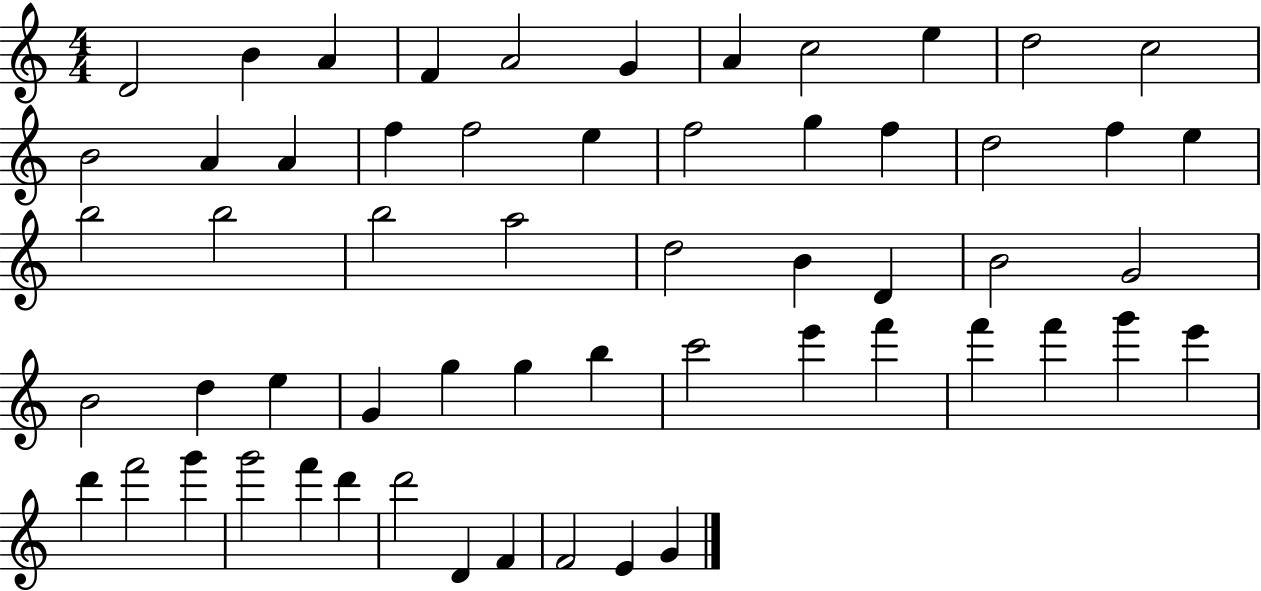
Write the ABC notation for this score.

X:1
T:
M:4/4
L:1/8
K:C
D4 B2 A2 | F2 A4 G2 | A2 c4 e2 | d4 c4 |
B4 A2 A2 | f2 f4 e2 | f4 g2 f2 | d4 f2 e2 |
b4 b4 | b4 a4 | d4 B2 D2 | B4 G4 |
B4 d2 e2 | G2 g2 g2 b2 | c'4 e'2 f'2 | f'2 f'2 g'2 e'2 |
d'2 f'4 g'2 | g'4 f'2 d'2 | d'4 D2 F2 | F4 E2 G2 |]